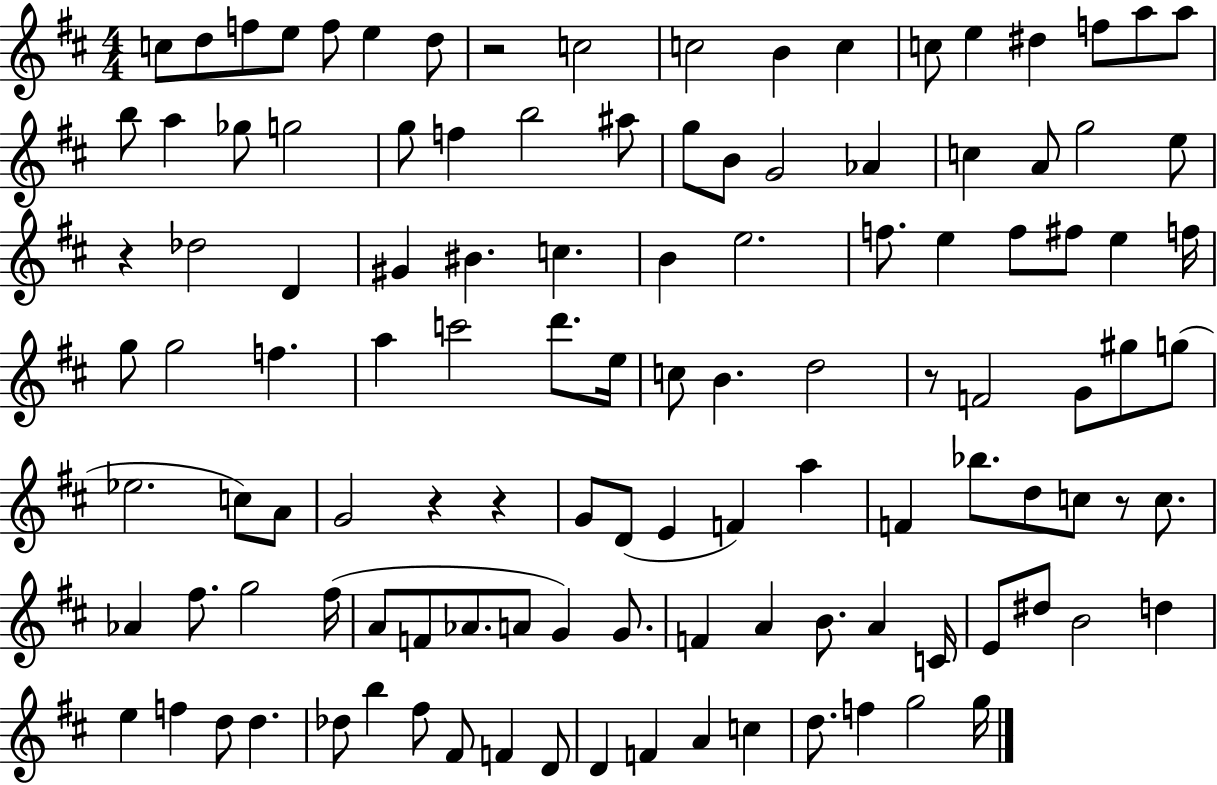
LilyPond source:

{
  \clef treble
  \numericTimeSignature
  \time 4/4
  \key d \major
  c''8 d''8 f''8 e''8 f''8 e''4 d''8 | r2 c''2 | c''2 b'4 c''4 | c''8 e''4 dis''4 f''8 a''8 a''8 | \break b''8 a''4 ges''8 g''2 | g''8 f''4 b''2 ais''8 | g''8 b'8 g'2 aes'4 | c''4 a'8 g''2 e''8 | \break r4 des''2 d'4 | gis'4 bis'4. c''4. | b'4 e''2. | f''8. e''4 f''8 fis''8 e''4 f''16 | \break g''8 g''2 f''4. | a''4 c'''2 d'''8. e''16 | c''8 b'4. d''2 | r8 f'2 g'8 gis''8 g''8( | \break ees''2. c''8) a'8 | g'2 r4 r4 | g'8 d'8( e'4 f'4) a''4 | f'4 bes''8. d''8 c''8 r8 c''8. | \break aes'4 fis''8. g''2 fis''16( | a'8 f'8 aes'8. a'8 g'4) g'8. | f'4 a'4 b'8. a'4 c'16 | e'8 dis''8 b'2 d''4 | \break e''4 f''4 d''8 d''4. | des''8 b''4 fis''8 fis'8 f'4 d'8 | d'4 f'4 a'4 c''4 | d''8. f''4 g''2 g''16 | \break \bar "|."
}